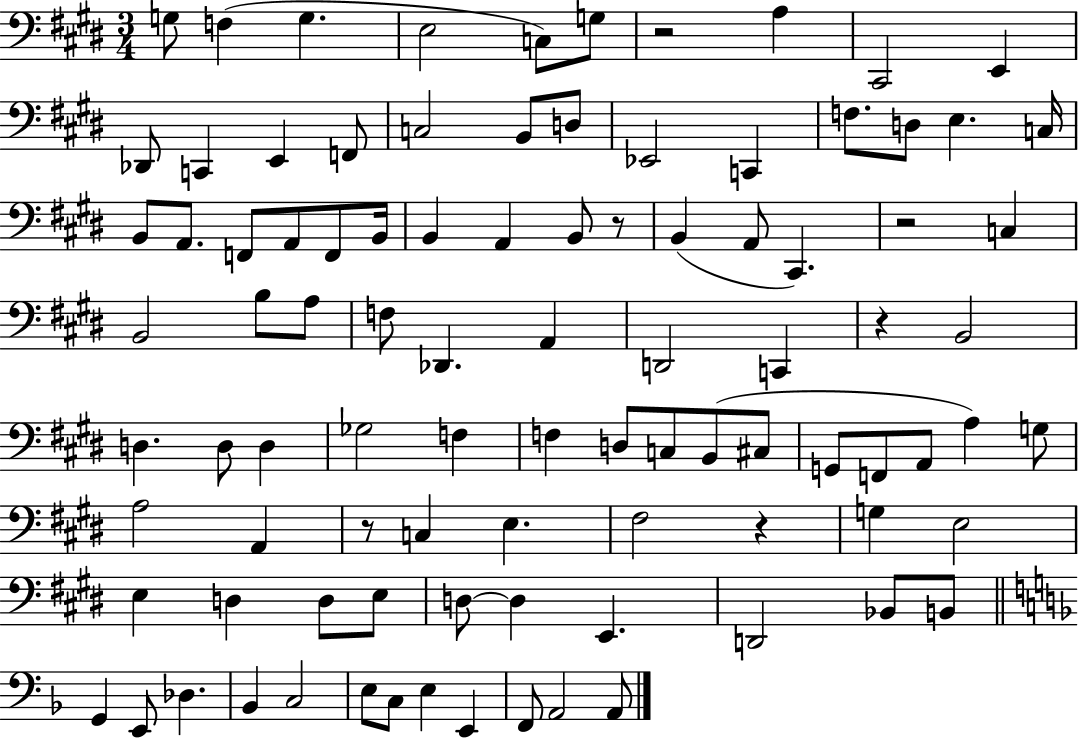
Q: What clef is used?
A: bass